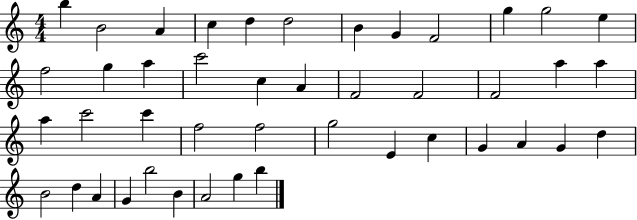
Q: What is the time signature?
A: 4/4